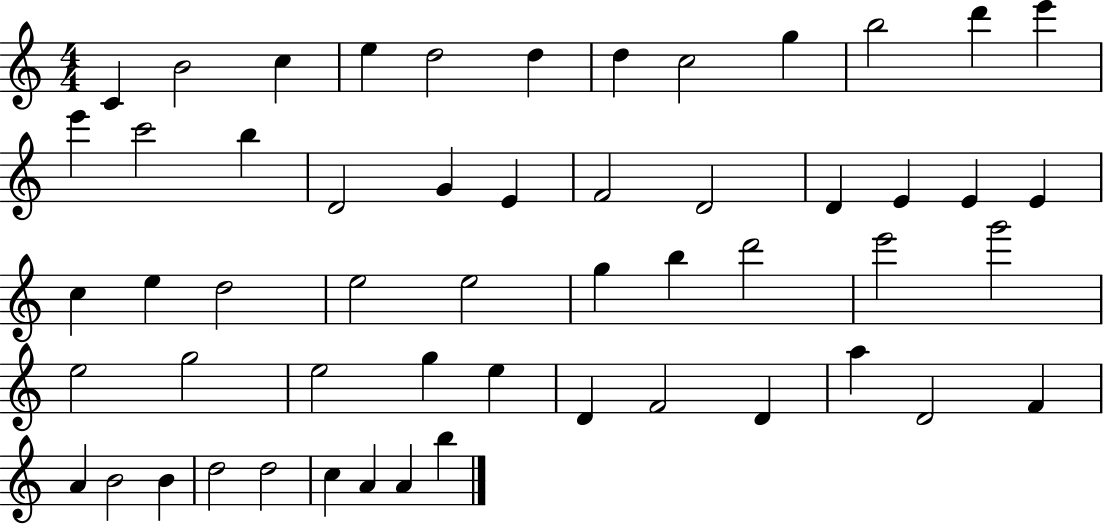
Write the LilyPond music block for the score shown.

{
  \clef treble
  \numericTimeSignature
  \time 4/4
  \key c \major
  c'4 b'2 c''4 | e''4 d''2 d''4 | d''4 c''2 g''4 | b''2 d'''4 e'''4 | \break e'''4 c'''2 b''4 | d'2 g'4 e'4 | f'2 d'2 | d'4 e'4 e'4 e'4 | \break c''4 e''4 d''2 | e''2 e''2 | g''4 b''4 d'''2 | e'''2 g'''2 | \break e''2 g''2 | e''2 g''4 e''4 | d'4 f'2 d'4 | a''4 d'2 f'4 | \break a'4 b'2 b'4 | d''2 d''2 | c''4 a'4 a'4 b''4 | \bar "|."
}